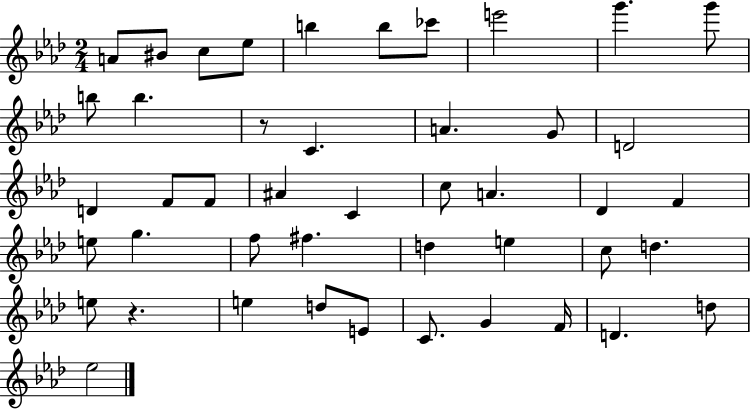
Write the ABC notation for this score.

X:1
T:
M:2/4
L:1/8
K:Ab
=A ^B c e | =b2 =b _c' | =e'4 | g'3 g' |
=b =b3 | z C3 | =A3 G | =D4 |
=D2 F F | ^A2 C2 | c =A3 | D2 F2 |
=e g3 | f ^f3 | =d2 =e2 | c =d3 |
=e z3 | =e2 =d =E | C3/2 G2 F/2 | =D3 =d |
e4 |]